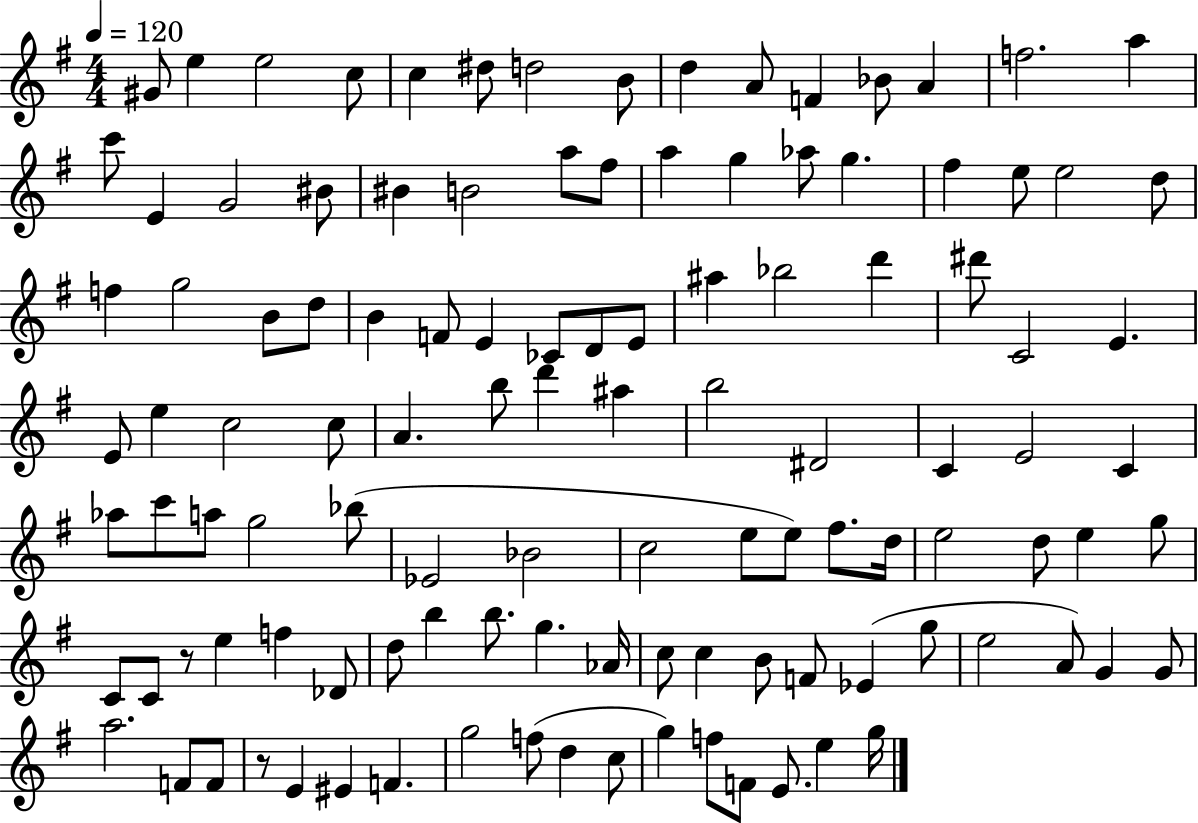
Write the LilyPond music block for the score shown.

{
  \clef treble
  \numericTimeSignature
  \time 4/4
  \key g \major
  \tempo 4 = 120
  gis'8 e''4 e''2 c''8 | c''4 dis''8 d''2 b'8 | d''4 a'8 f'4 bes'8 a'4 | f''2. a''4 | \break c'''8 e'4 g'2 bis'8 | bis'4 b'2 a''8 fis''8 | a''4 g''4 aes''8 g''4. | fis''4 e''8 e''2 d''8 | \break f''4 g''2 b'8 d''8 | b'4 f'8 e'4 ces'8 d'8 e'8 | ais''4 bes''2 d'''4 | dis'''8 c'2 e'4. | \break e'8 e''4 c''2 c''8 | a'4. b''8 d'''4 ais''4 | b''2 dis'2 | c'4 e'2 c'4 | \break aes''8 c'''8 a''8 g''2 bes''8( | ees'2 bes'2 | c''2 e''8 e''8) fis''8. d''16 | e''2 d''8 e''4 g''8 | \break c'8 c'8 r8 e''4 f''4 des'8 | d''8 b''4 b''8. g''4. aes'16 | c''8 c''4 b'8 f'8 ees'4( g''8 | e''2 a'8) g'4 g'8 | \break a''2. f'8 f'8 | r8 e'4 eis'4 f'4. | g''2 f''8( d''4 c''8 | g''4) f''8 f'8 e'8. e''4 g''16 | \break \bar "|."
}